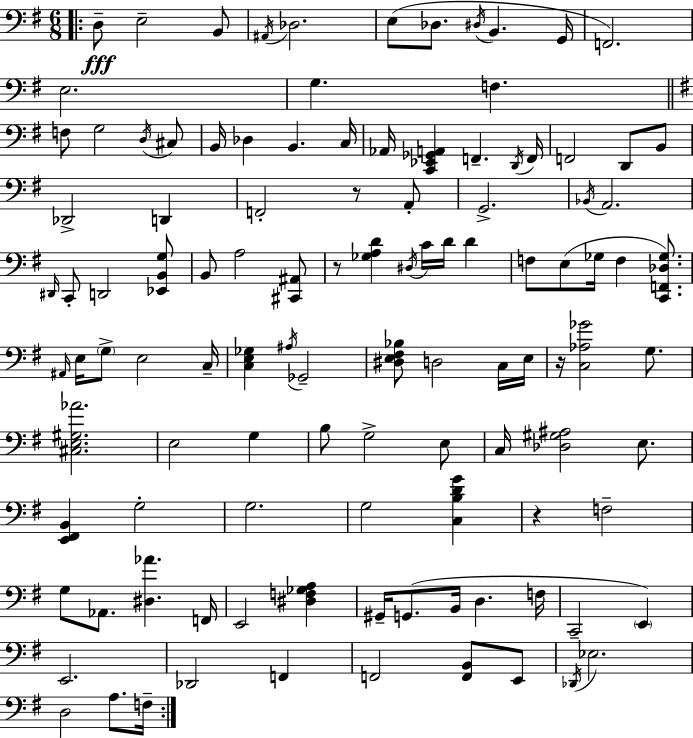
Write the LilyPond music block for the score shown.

{
  \clef bass
  \numericTimeSignature
  \time 6/8
  \key e \minor
  \repeat volta 2 { \bar ".|:" d8--\fff e2-- b,8 | \acciaccatura { ais,16 } des2. | e8( des8. \acciaccatura { dis16 } b,4. g,16 | f,2.) | \break e2. | g4. f4. | \bar "||" \break \key e \minor f8 g2 \acciaccatura { d16 } cis8 | b,16 des4 b,4. c16 | aes,16 <c, ees, ges, a,>4 f,4.-- \acciaccatura { d,16 } f,16 | f,2 d,8 b,8 | \break des,2-> d,4 | f,2-. r8 a,8-. | g,2.-> | \acciaccatura { bes,16 } a,2. | \break \grace { dis,16 } c,8-. d,2 <ees, b, g>8 | b,8 a2 <cis, ais,>8 | r8 <ges a d'>4 \acciaccatura { dis16 } c'16 d'16 d'4 | f8 e8( ges16 f4 <c, f, des ges>8.) | \break \grace { ais,16 } e16 \parenthesize g8-> e2 c16-- | <c e ges>4 \acciaccatura { ais16 } ges,2-- | <dis e fis bes>8 d2 c16 e16 | r16 <c aes ges'>2 g8. | \break <cis e gis aes'>2. | e2 g4 | b8 g2-> e8 | c16 <des gis ais>2 e8. | \break <e, fis, b,>4 g2-. | g2. | g2 <c b d' g'>4 | r4 f2-- | \break g8 aes,8. <dis aes'>4. f,16 | e,2 <dis f ges a>4 | gis,16-- g,8.( b,16 d4. f16 | c,2-- \parenthesize e,4) | \break e,2. | des,2 f,4 | f,2 <f, b,>8 e,8 | \acciaccatura { des,16 } ees2. | \break d2 a8. f16-- | }
}